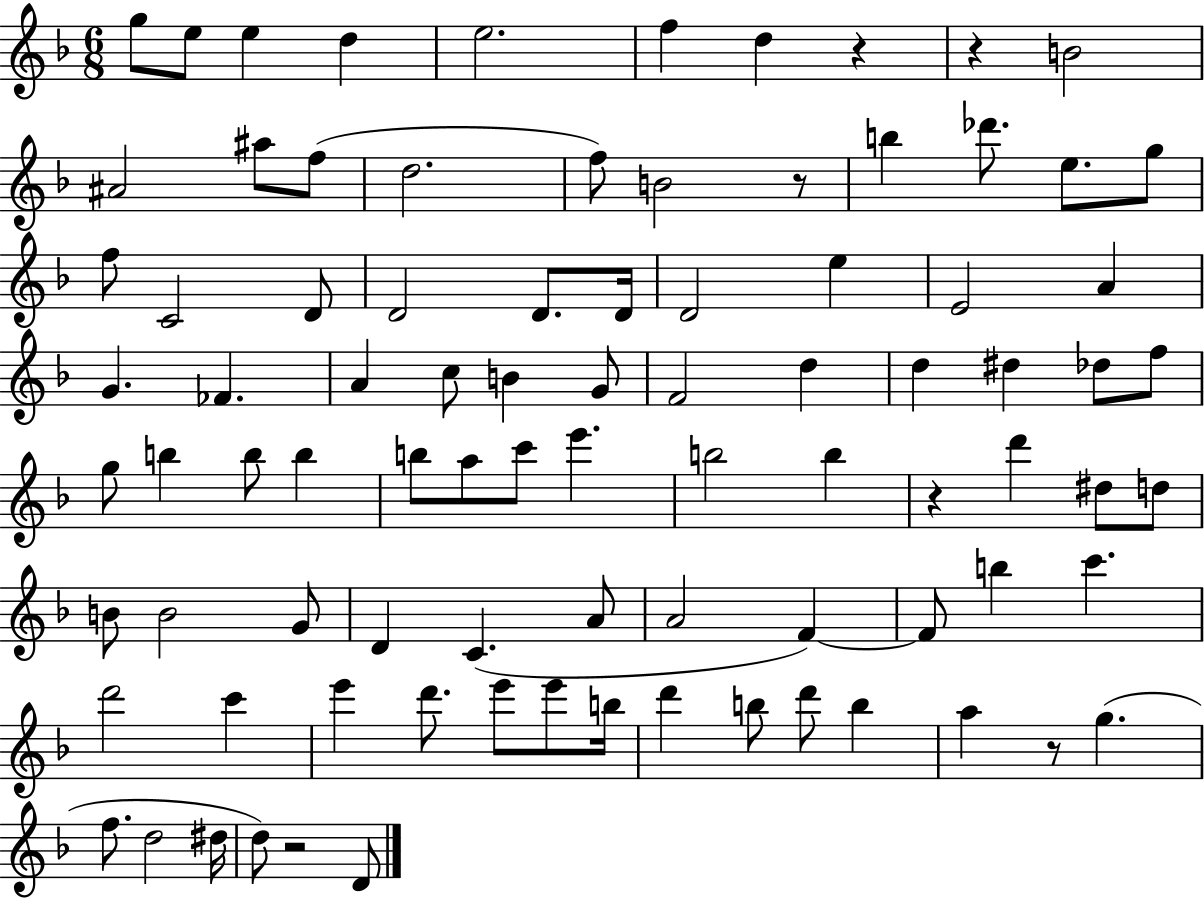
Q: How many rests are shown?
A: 6